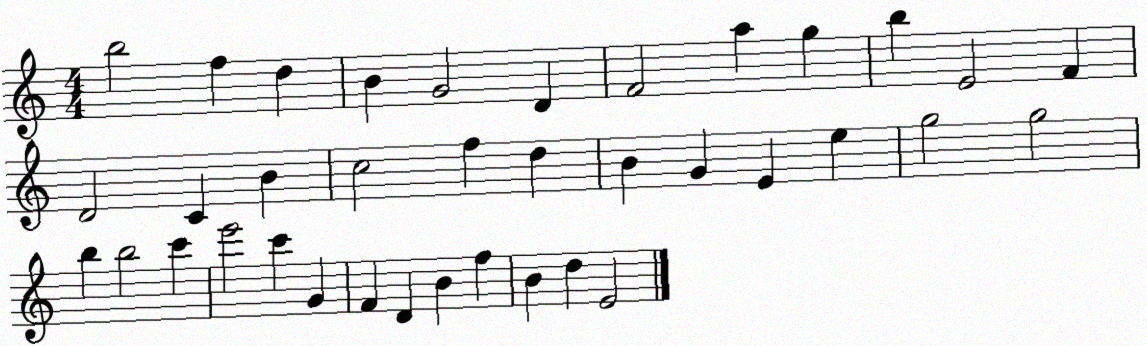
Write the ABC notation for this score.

X:1
T:
M:4/4
L:1/8
K:C
b4 f2 d2 | B2 G4 D2 | F4 a2 g2 | b2 E4 F2 |
D4 C2 B2 | c4 f2 d2 | B2 G2 E2 e2 | g4 g4 |
b2 b4 c'2 | e'4 c'2 G2 | F2 D2 B2 f2 | B2 d2 E4 |]